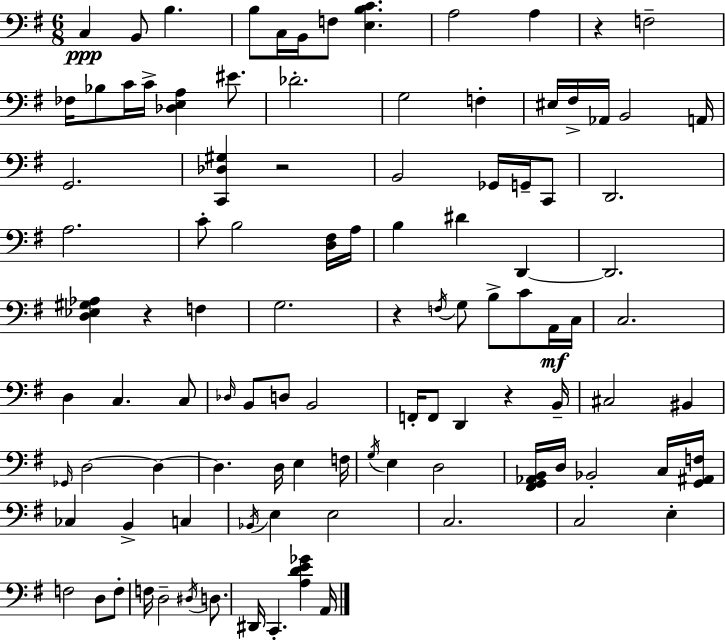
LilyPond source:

{
  \clef bass
  \numericTimeSignature
  \time 6/8
  \key e \minor
  c4\ppp b,8 b4. | b8 c16 b,16 f8 <e b c'>4. | a2 a4 | r4 f2-- | \break fes16 bes8 c'16 c'16-> <des e a>4 eis'8. | des'2.-. | g2 f4-. | eis16 fis16-> aes,16 b,2 a,16 | \break g,2. | <c, des gis>4 r2 | b,2 ges,16 g,16-- c,8 | d,2. | \break a2. | c'8-. b2 <d fis>16 a16 | b4 dis'4 d,4~ | d,2. | \break <d ees gis aes>4 r4 f4 | g2. | r4 \acciaccatura { f16 } g8 b8-> c'8 a,16\mf c16 | c2. | \break d4 c4. c8 | \grace { des16 } b,8 d8 b,2 | f,16-. f,8 d,4 r4 b,16-- | cis2 bis,4 | \break \grace { ges,16 } d2~ d4~ | d4. d16 e4 f16 | \acciaccatura { g16 } e4 d2 | <fis, g, aes, b,>16 d16 bes,2-. c16 <g, ais, f>16 | \break ces4 b,4-> c4 | \acciaccatura { bes,16 } e4 e2 | c2. | c2 e4-. | \break f2 d8 f8-. | f16 d2-- \acciaccatura { dis16 } d8. | dis,16 c,4.-. <a d' e' ges'>4 a,16 | \bar "|."
}